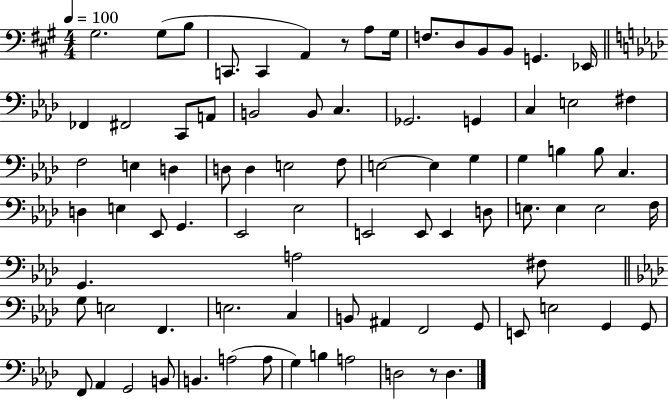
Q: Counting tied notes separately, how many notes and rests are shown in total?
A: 84